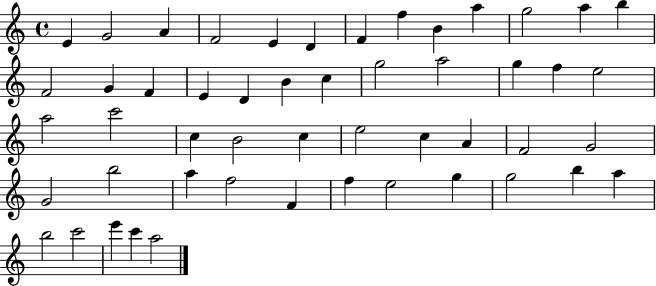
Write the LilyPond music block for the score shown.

{
  \clef treble
  \time 4/4
  \defaultTimeSignature
  \key c \major
  e'4 g'2 a'4 | f'2 e'4 d'4 | f'4 f''4 b'4 a''4 | g''2 a''4 b''4 | \break f'2 g'4 f'4 | e'4 d'4 b'4 c''4 | g''2 a''2 | g''4 f''4 e''2 | \break a''2 c'''2 | c''4 b'2 c''4 | e''2 c''4 a'4 | f'2 g'2 | \break g'2 b''2 | a''4 f''2 f'4 | f''4 e''2 g''4 | g''2 b''4 a''4 | \break b''2 c'''2 | e'''4 c'''4 a''2 | \bar "|."
}